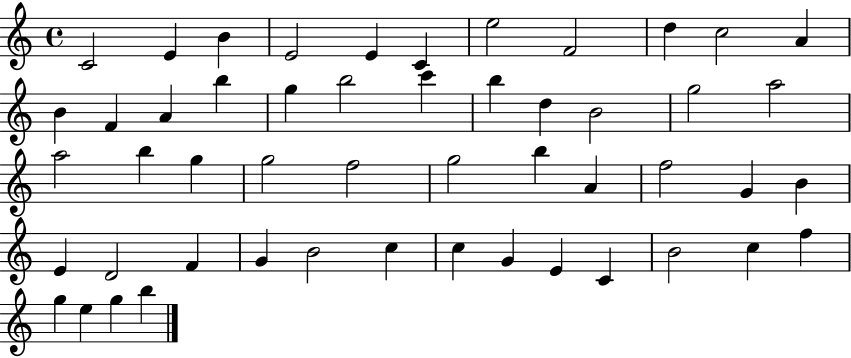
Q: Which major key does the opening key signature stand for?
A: C major